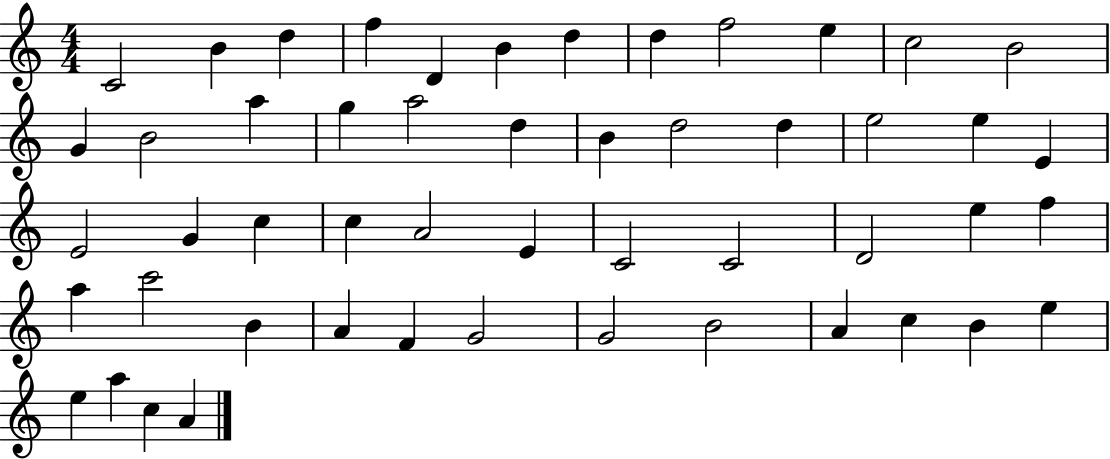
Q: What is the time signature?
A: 4/4